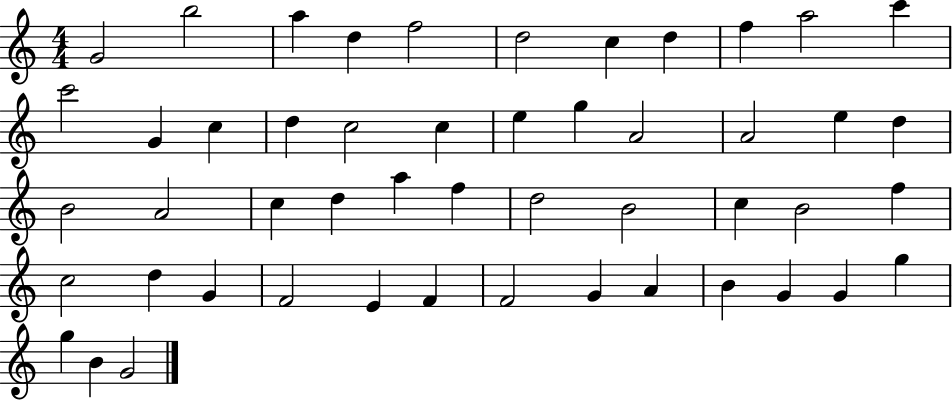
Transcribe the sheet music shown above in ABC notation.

X:1
T:
M:4/4
L:1/8
K:C
G4 b4 | a2 d2 f4 | d4 c2 d2 | f2 a4 c'2 |
c'4 G2 c2 | d2 c4 c2 | e2 g2 A4 | A4 e2 d2 |
B4 A4 | c2 d2 a2 f2 | d4 B4 | c2 B4 f2 |
c4 d2 G2 | F4 E2 F2 | F4 G2 A2 | B2 G2 G2 g2 |
g2 B2 G4 |]